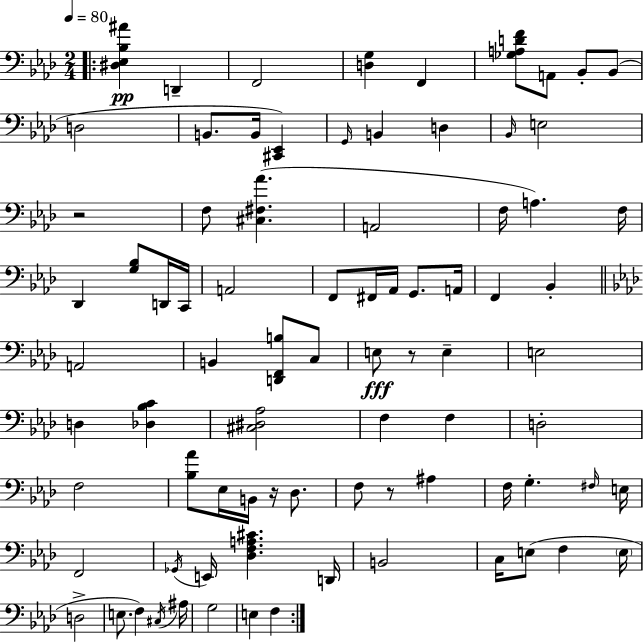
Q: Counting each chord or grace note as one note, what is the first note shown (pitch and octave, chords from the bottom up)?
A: [D#3,Eb3,Bb3,A#4]